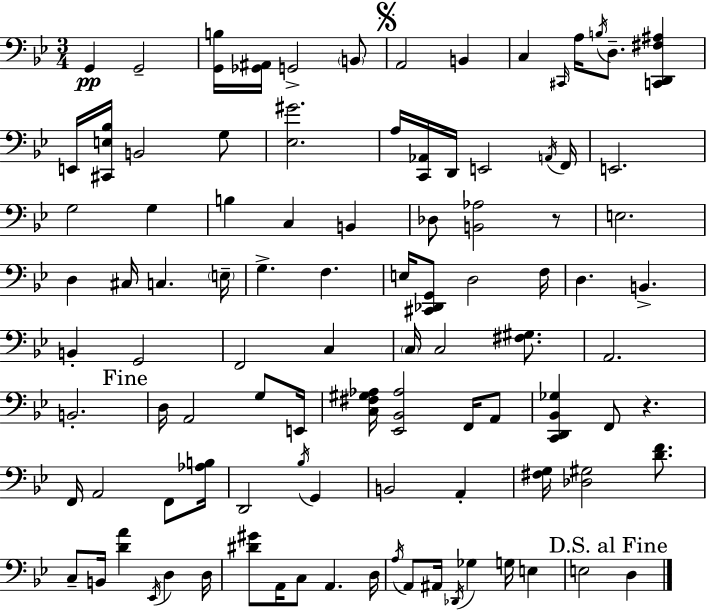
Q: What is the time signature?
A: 3/4